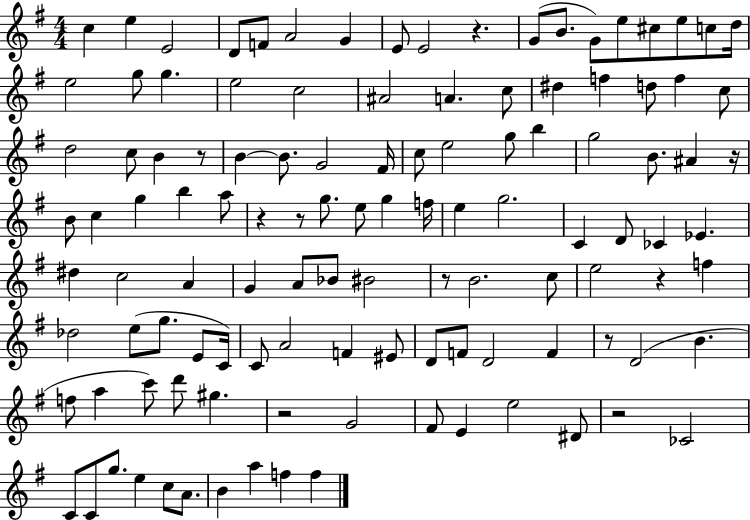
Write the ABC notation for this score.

X:1
T:
M:4/4
L:1/8
K:G
c2 e2 E4 | D =F A4 G2 | E E4 z3 | (G B3/2 G) e ^c e =c d/2 |
e4 g g3 | e4 c4 | ^A4 =A3 c | ^d2 =f2 =d =f2 c |
d4 c B2 z | B2- B3/2 G4 F/2 | c e4 g b2 | g4 B3/2 ^A2 z/2 |
B c2 g2 b2 a | z2 z g3/2 e g2 =f/2 | e2 g6 | C2 D _C2 _E3 |
^d2 c4 A2 | G2 A _B ^B4 | z B6 c | e4 z2 =f2 |
_d4 (e g3/2 E C/2) | C A4 =F2 ^E | D =F D4 =F2 | z (D4 B3 |
=f a2 c') d' ^g3 | z4 G4 | F E2 e4 ^D | z4 _C4 |
C C g3/2 e2 c A3/2 | B2 a2 =f2 =f2 |]